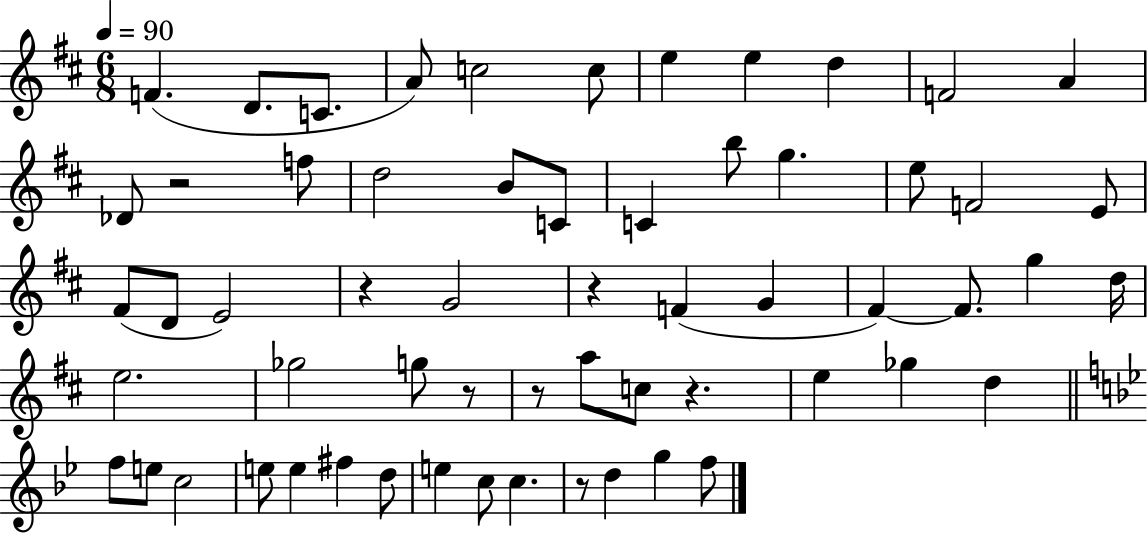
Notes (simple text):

F4/q. D4/e. C4/e. A4/e C5/h C5/e E5/q E5/q D5/q F4/h A4/q Db4/e R/h F5/e D5/h B4/e C4/e C4/q B5/e G5/q. E5/e F4/h E4/e F#4/e D4/e E4/h R/q G4/h R/q F4/q G4/q F#4/q F#4/e. G5/q D5/s E5/h. Gb5/h G5/e R/e R/e A5/e C5/e R/q. E5/q Gb5/q D5/q F5/e E5/e C5/h E5/e E5/q F#5/q D5/e E5/q C5/e C5/q. R/e D5/q G5/q F5/e